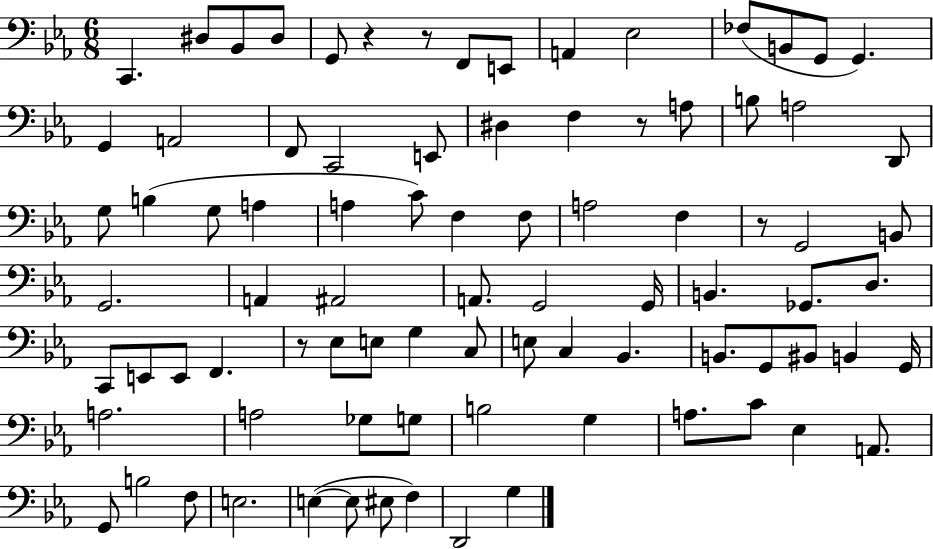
{
  \clef bass
  \numericTimeSignature
  \time 6/8
  \key ees \major
  c,4. dis8 bes,8 dis8 | g,8 r4 r8 f,8 e,8 | a,4 ees2 | fes8( b,8 g,8 g,4.) | \break g,4 a,2 | f,8 c,2 e,8 | dis4 f4 r8 a8 | b8 a2 d,8 | \break g8 b4( g8 a4 | a4 c'8) f4 f8 | a2 f4 | r8 g,2 b,8 | \break g,2. | a,4 ais,2 | a,8. g,2 g,16 | b,4. ges,8. d8. | \break c,8 e,8 e,8 f,4. | r8 ees8 e8 g4 c8 | e8 c4 bes,4. | b,8. g,8 bis,8 b,4 g,16 | \break a2. | a2 ges8 g8 | b2 g4 | a8. c'8 ees4 a,8. | \break g,8 b2 f8 | e2. | e4~( e8 eis8 f4) | d,2 g4 | \break \bar "|."
}